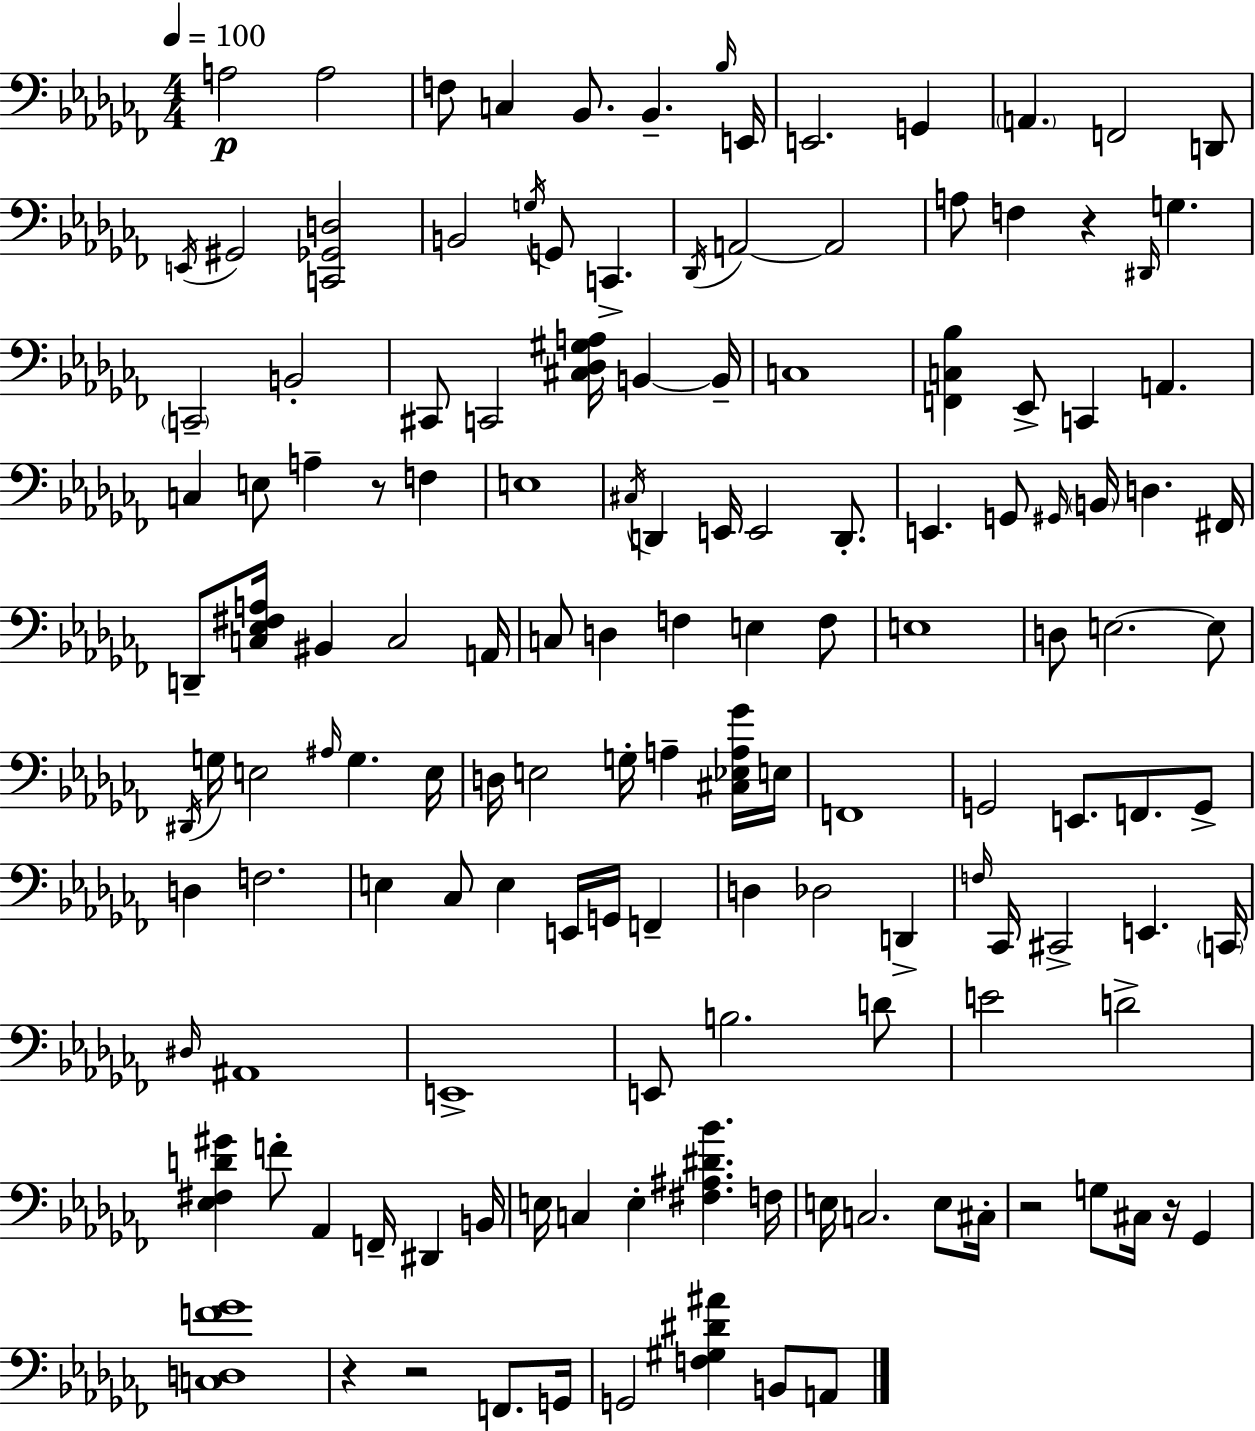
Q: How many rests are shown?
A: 6